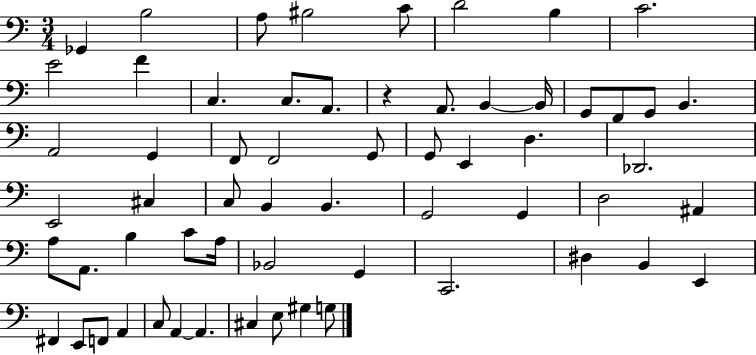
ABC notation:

X:1
T:
M:3/4
L:1/8
K:C clef=bass
_G,,2 B,4 | A, ^B,4 C | D4 B,2 | C6 |
E4 F2 | C,3 C,3/2 A,,3/2 | z2 A,,3/2 B,,2- B,,/2 | G,, F,, G,, B,,3 |
A,,4 G,,2 | F,, F,,4 G,, | G,, E,,2 D,3 | _D,,6 |
E,,4 ^C,2 | C, B,,2 B,,3 | G,,4 G,,2 | D,4 ^A,,2 |
A, A,,3/2 B,2 C A,/2 | _B,,4 G,,2 | C,,6 | ^D,2 B,,2 E,,2 |
^F,,2 E,, =F,, A,,2 | C, A,,2- A,,3 | ^C,2 E, ^G,2 =G, |]